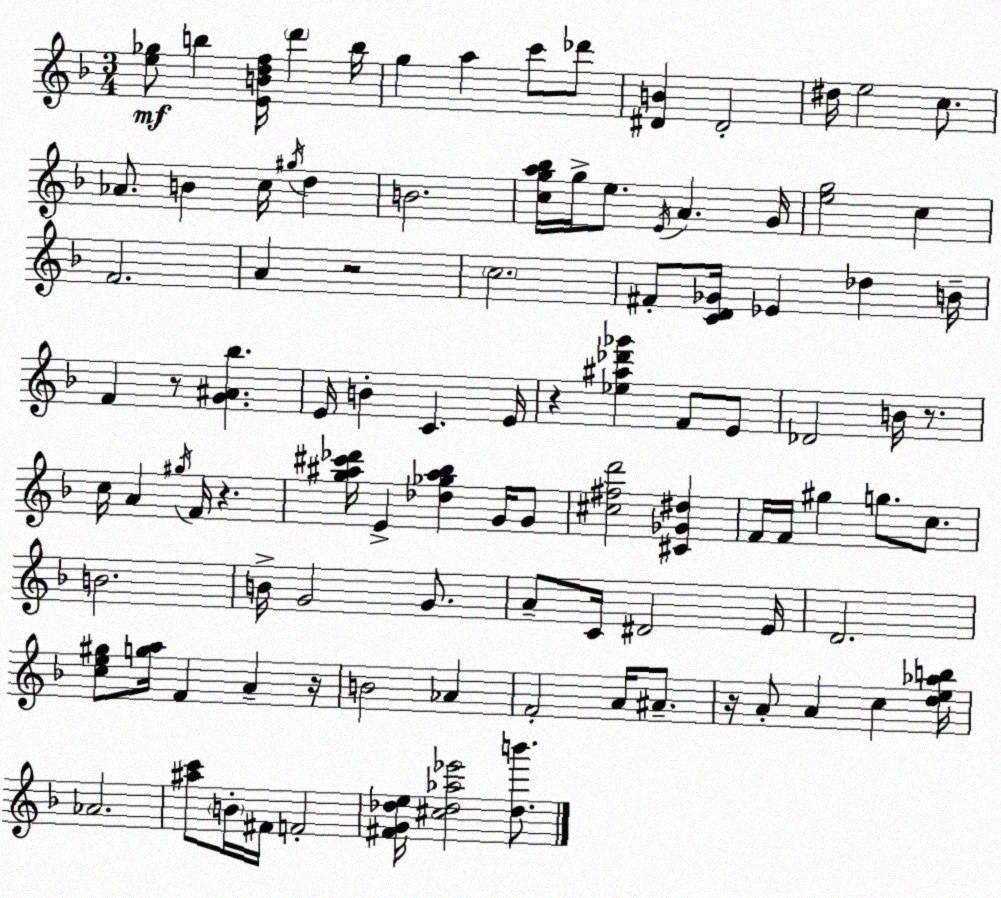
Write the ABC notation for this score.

X:1
T:
M:3/4
L:1/8
K:F
!mf![e_g] =b2 [E=Bdf]/2 d'2 =b/2 | g2 a2 c' _d' | [^D=B]2 .^D4 | ^d/2 e4 c3/2 |
_A3/2 =B2 c/2 {/^g/2} d2 | =B6 | [cgab]/2 !accent!g/2 e3/2 {/E/2} A3 G/2 | [eg]4 c2 |
F6 | A2 z4 | c6 | .^F [CD_G]/2 _E2 _d2 !tenuto!=B/2 |
F2 z [G^Ab]3 | E/2 .=B2 C3 E/2 | z2 [_e^a_d'_g']2 F =E | _D4 =B/2 z3/2 |
c/2 A2 {/^g/2} F/2 z3 | [g^a^c'_d']/2 !accent!E2 [_d_g^ab]2 =G/2 =G | [^c^fd']4 [^C_G^d]2 | F/2 F/2 ^g2 =g3/2 c3/2 |
=B6 | !accent!=B/2 G4 G3/2 | !tenuto!A C/2 ^D4 E/2 | D6 |
[ce^g] [=ga]/2 F2 !tenuto!A2 z/2 | =B4 _A2 | .F4 A/2 !tenuto!^A3/2 | z/2 .A A2 c2 [de_a=b]/2 |
_A6 | [^ac'] .=B/2 ^F/2 .=F4 | [^FG_de]/2 [^c_d_a_e']4 [_d=b']3/2 |]